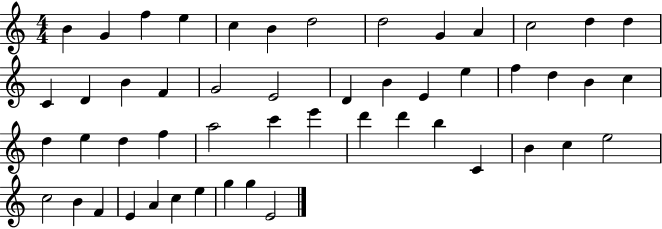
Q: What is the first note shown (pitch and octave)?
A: B4